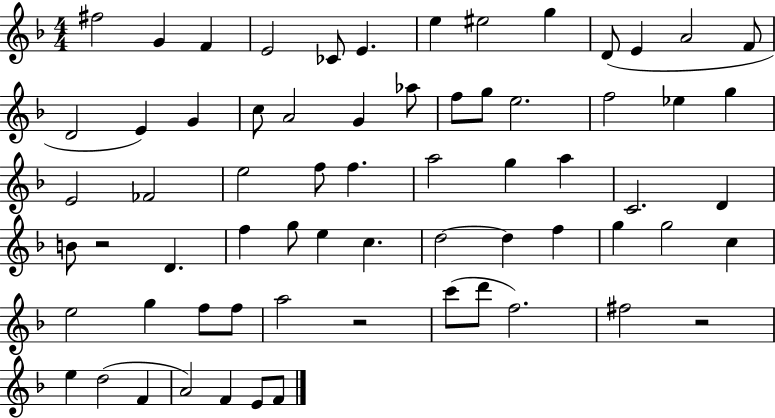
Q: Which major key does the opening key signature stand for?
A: F major